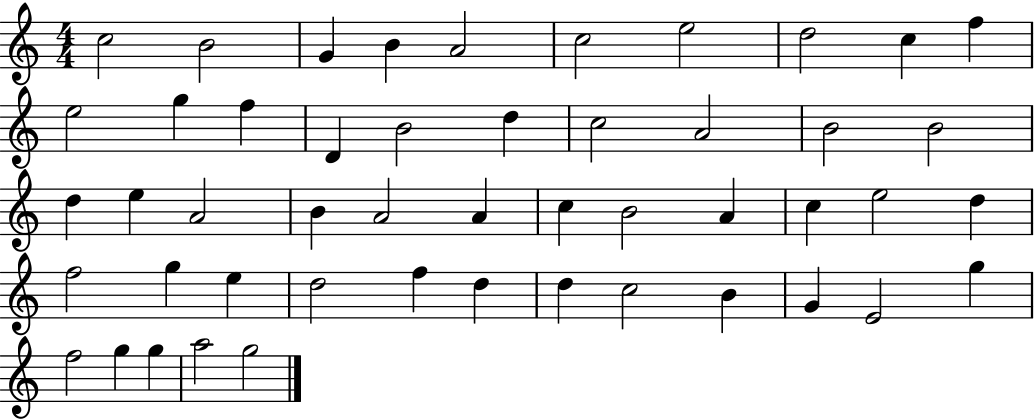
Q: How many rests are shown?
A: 0